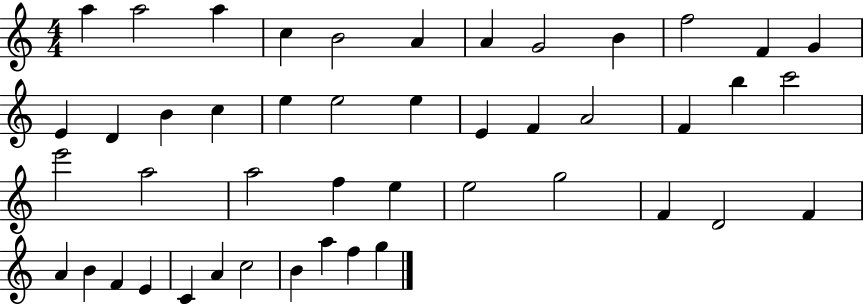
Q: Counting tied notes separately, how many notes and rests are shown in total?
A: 46